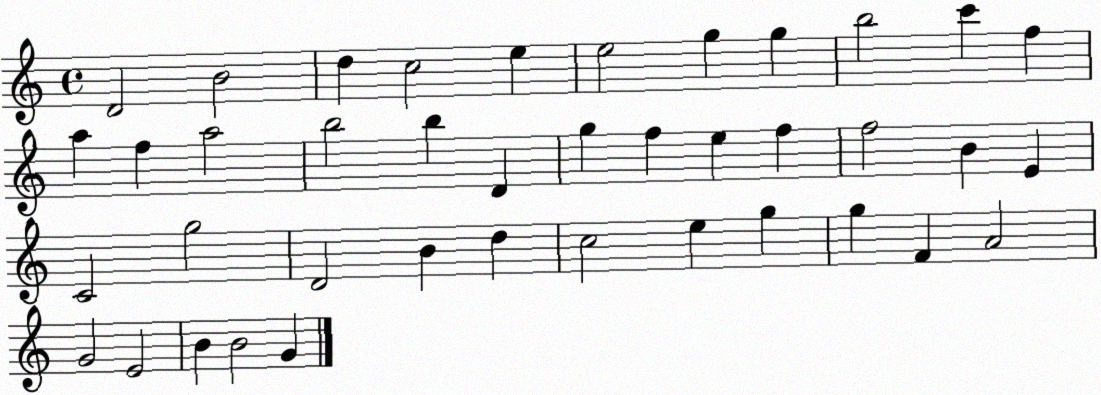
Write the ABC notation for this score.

X:1
T:
M:C
L:1/8
K:C
D4 B4 | d2 c4 e2 | e4 g2 g2 | b4 c'2 f2 |
a2 f2 a4 | b4 b2 D2 | g2 f2 e2 f2 | f4 B2 E2 |
C4 g4 | D4 B2 d2 | c4 e2 g2 | g2 F2 A4 |
G4 E4 | B2 B4 G2 |]